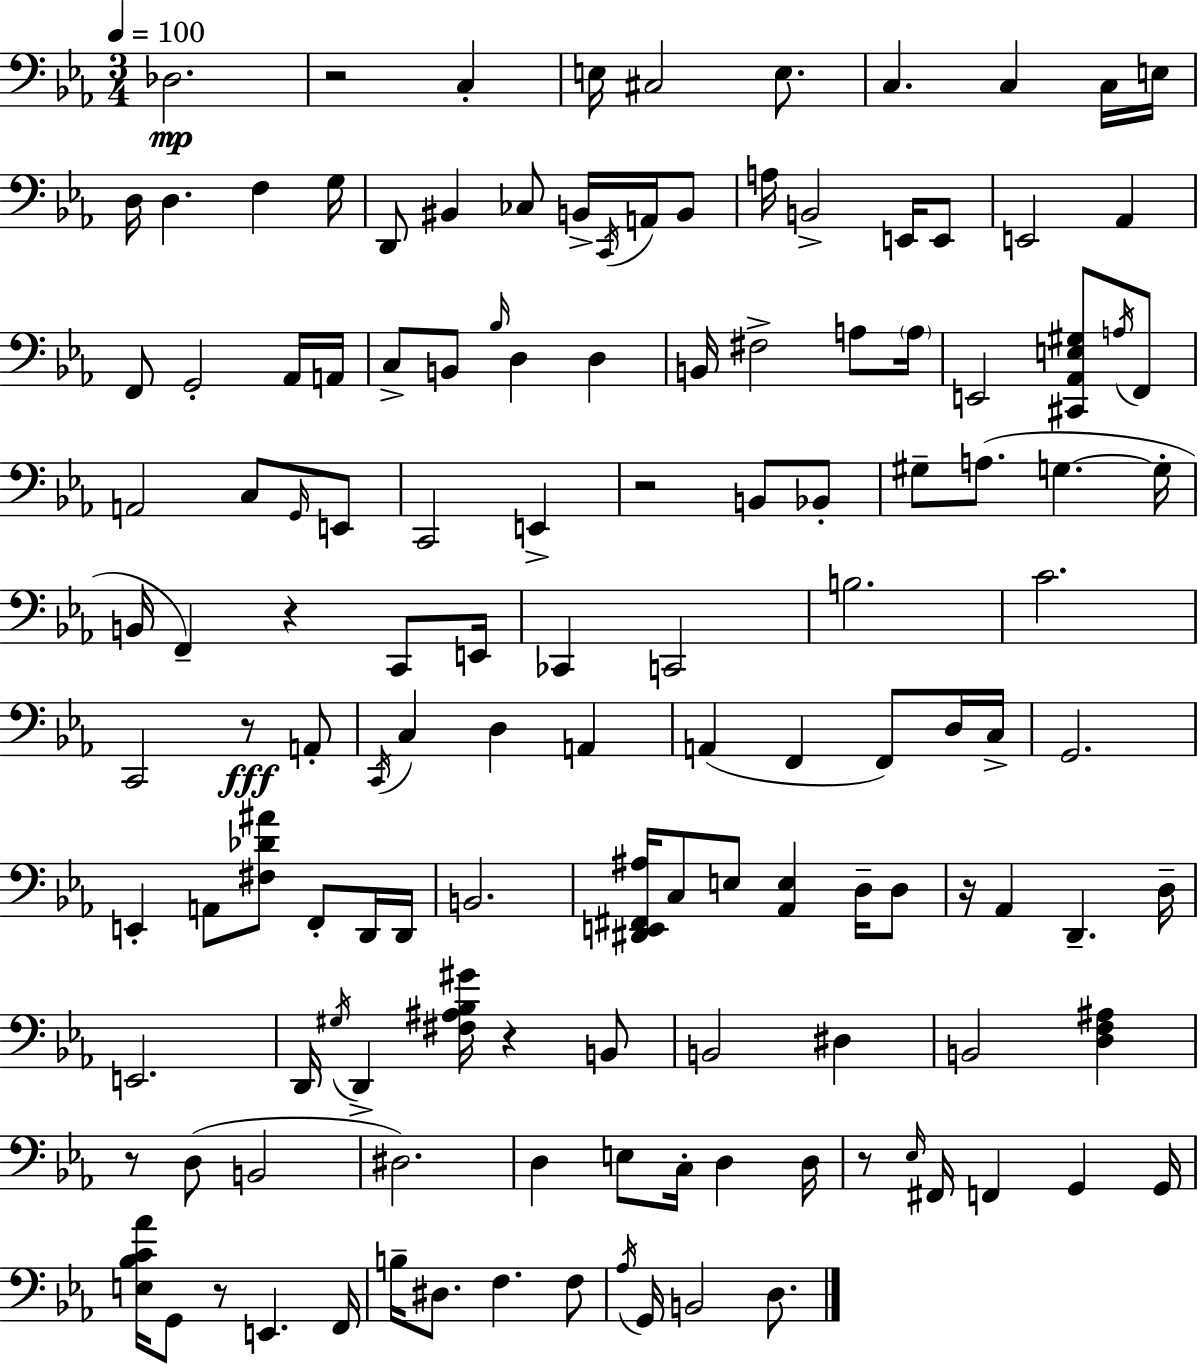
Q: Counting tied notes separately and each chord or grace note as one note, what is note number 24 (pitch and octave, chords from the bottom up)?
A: E2